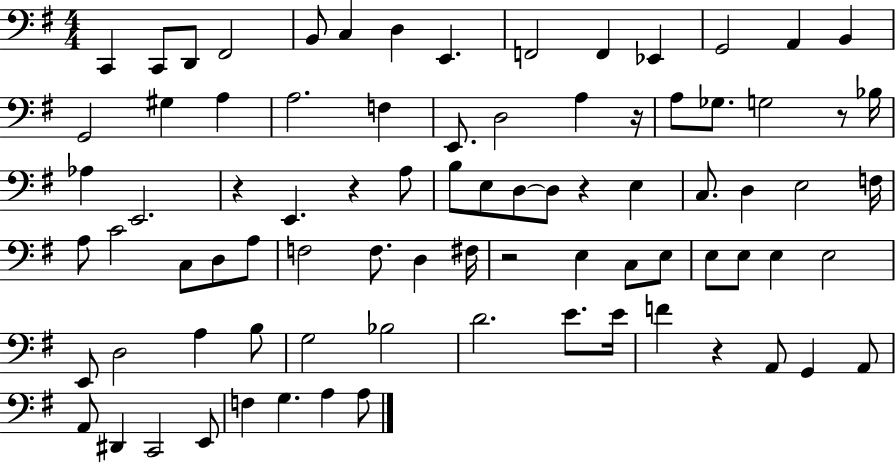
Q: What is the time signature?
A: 4/4